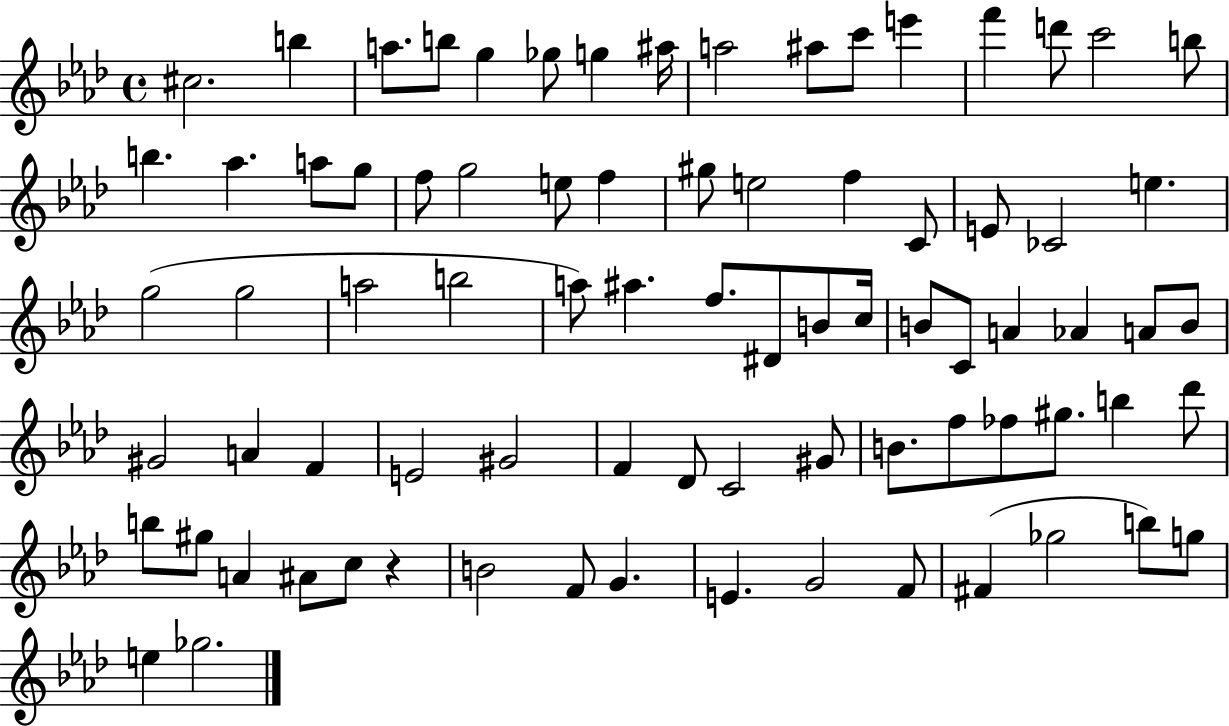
C#5/h. B5/q A5/e. B5/e G5/q Gb5/e G5/q A#5/s A5/h A#5/e C6/e E6/q F6/q D6/e C6/h B5/e B5/q. Ab5/q. A5/e G5/e F5/e G5/h E5/e F5/q G#5/e E5/h F5/q C4/e E4/e Cb4/h E5/q. G5/h G5/h A5/h B5/h A5/e A#5/q. F5/e. D#4/e B4/e C5/s B4/e C4/e A4/q Ab4/q A4/e B4/e G#4/h A4/q F4/q E4/h G#4/h F4/q Db4/e C4/h G#4/e B4/e. F5/e Fb5/e G#5/e. B5/q Db6/e B5/e G#5/e A4/q A#4/e C5/e R/q B4/h F4/e G4/q. E4/q. G4/h F4/e F#4/q Gb5/h B5/e G5/e E5/q Gb5/h.